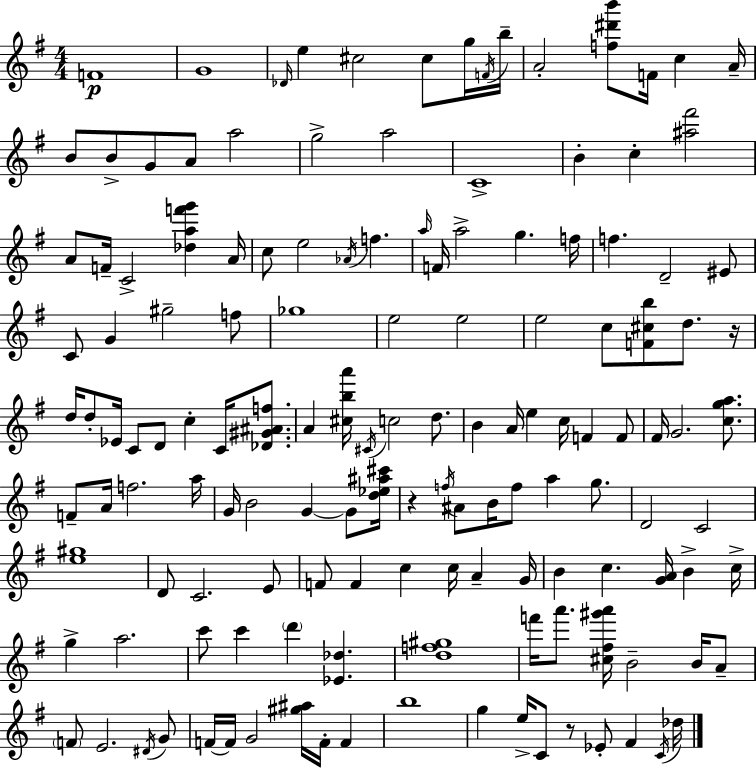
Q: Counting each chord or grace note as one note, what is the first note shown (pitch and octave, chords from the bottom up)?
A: F4